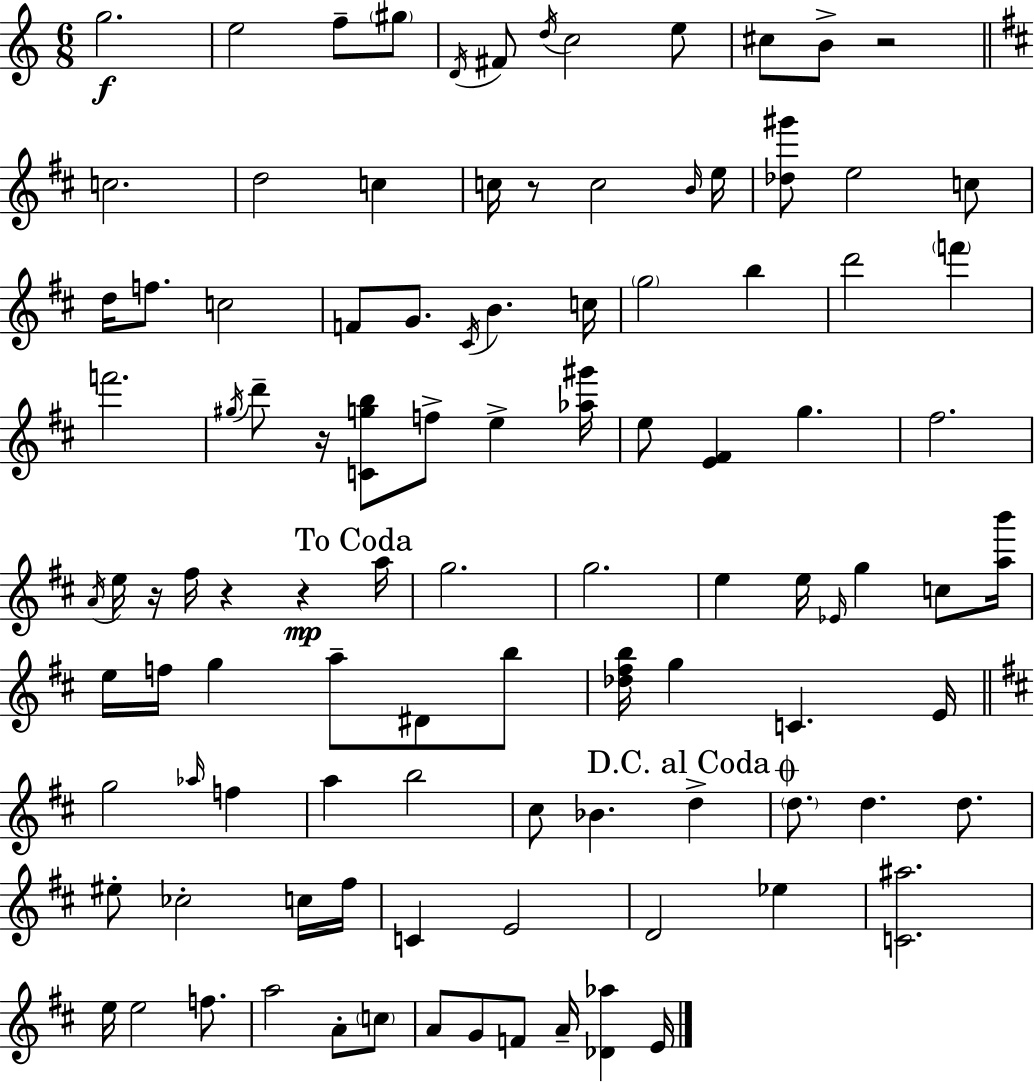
{
  \clef treble
  \numericTimeSignature
  \time 6/8
  \key c \major
  g''2.\f | e''2 f''8-- \parenthesize gis''8 | \acciaccatura { d'16 } fis'8 \acciaccatura { d''16 } c''2 e''8 | cis''8 b'8-> r2 | \break \bar "||" \break \key d \major c''2. | d''2 c''4 | c''16 r8 c''2 \grace { b'16 } e''16 | <des'' gis'''>8 e''2 c''8 | \break d''16 f''8. c''2 | f'8 g'8. \acciaccatura { cis'16 } b'4. c''16 | \parenthesize g''2 b''4 | d'''2 \parenthesize f'''4 | \break f'''2. | \acciaccatura { gis''16 } d'''8-- r16 <c' g'' b''>8 f''8-> e''4-> <aes'' gis'''>16 | e''8 <e' fis'>4 g''4. | fis''2. | \break \acciaccatura { a'16 } e''16 r16 fis''16 r4 r4\mp a''16 | \once \override Score.RehearsalMark.break-visibility = #begin-of-line-invisible \once \override Score.RehearsalMark.self-alignment-X = #RIGHT \mark "To Coda" g''2. | g''2. | e''4 e''16 \grace { ees'16 } g''4 c''8 <a'' b'''>16 | \break e''16 f''16 g''4 a''8-- dis'8 b''8 | <des'' fis'' b''>16 g''4 c'4. e'16 | \bar "||" \break \key b \minor g''2 \grace { aes''16 } f''4 | a''4 b''2 | cis''8 bes'4. d''4-> | \once \override Score.RehearsalMark.break-visibility = #begin-of-line-invisible \once \override Score.RehearsalMark.self-alignment-X = #RIGHT \mark "D.C. al Coda" <>^\markup { \musicglyph "scripts.coda" } \parenthesize d''8. d''4. d''8. | \break eis''8-. ces''2-. c''16 fis''16 | c'4 e'2 | d'2 ees''4 | <c' ais''>2. | \break e''16 e''2 f''8. | a''2 a'8-. \parenthesize c''8 | a'8 g'8 f'8 a'16-- <des' aes''>4 e'16 | \bar "|."
}